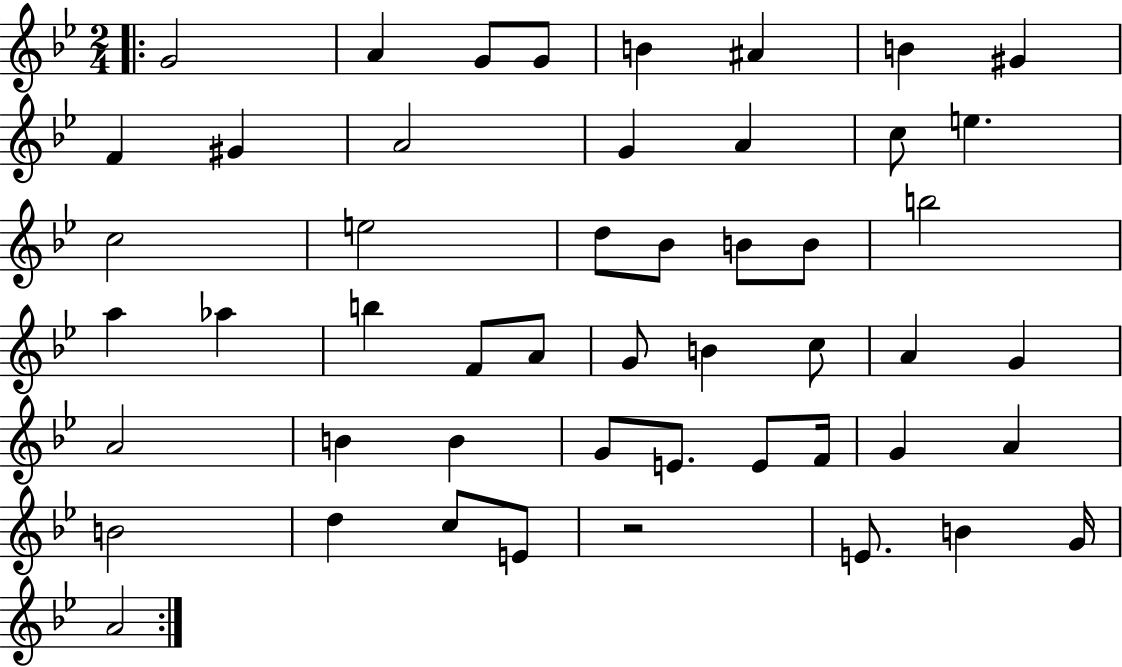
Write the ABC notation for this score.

X:1
T:
M:2/4
L:1/8
K:Bb
|: G4 | A2 G G | =B2 ^A2 | =B2 ^G2 |
F2 ^G2 | A4 | G2 A2 | c =e3 |
c4 | =e4 | d B =B =B | =b4 |
a2 _a2 | =b2 F A | G =B2 c | A2 G2 |
A4 | =B2 =B2 | G =E3/2 =E F/2 | G2 A2 |
=B4 | d2 c =E | z4 | =E3/2 =B2 G/2 |
A4 :|